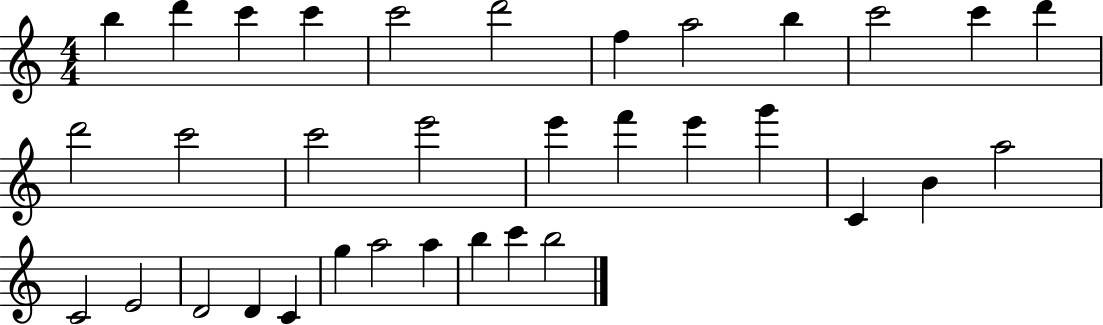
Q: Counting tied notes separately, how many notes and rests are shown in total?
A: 34